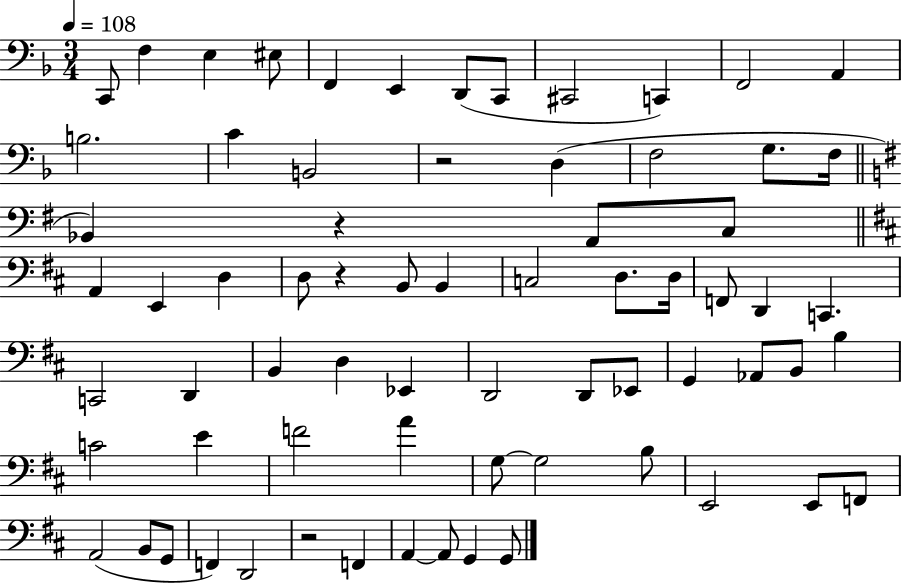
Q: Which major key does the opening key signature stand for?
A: F major